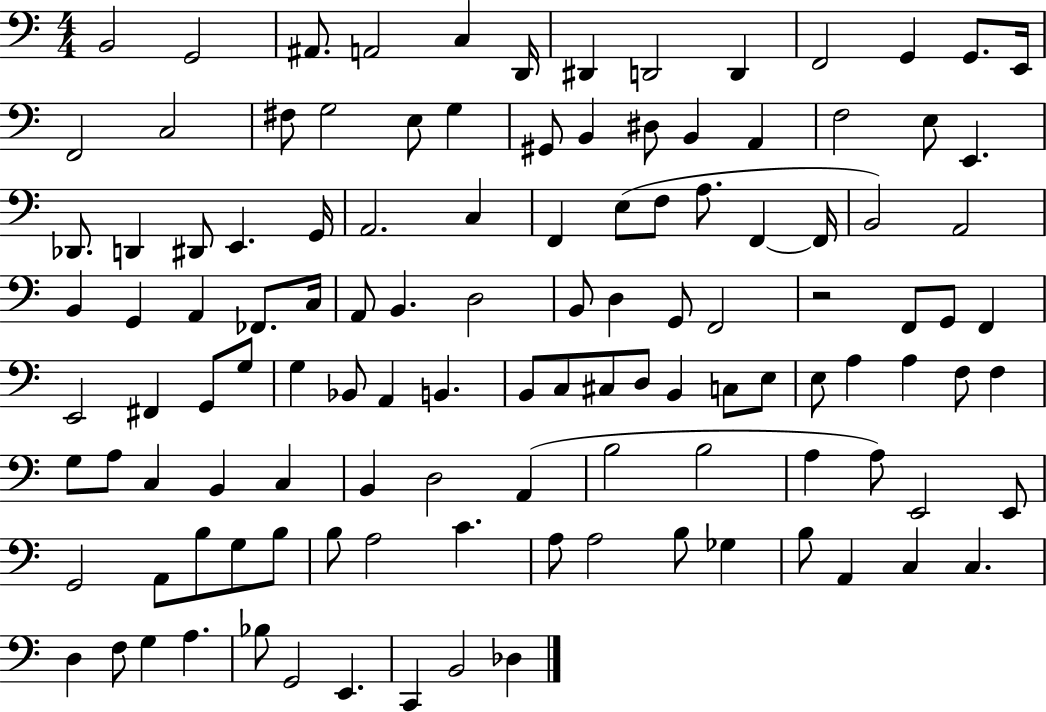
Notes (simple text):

B2/h G2/h A#2/e. A2/h C3/q D2/s D#2/q D2/h D2/q F2/h G2/q G2/e. E2/s F2/h C3/h F#3/e G3/h E3/e G3/q G#2/e B2/q D#3/e B2/q A2/q F3/h E3/e E2/q. Db2/e. D2/q D#2/e E2/q. G2/s A2/h. C3/q F2/q E3/e F3/e A3/e. F2/q F2/s B2/h A2/h B2/q G2/q A2/q Fb2/e. C3/s A2/e B2/q. D3/h B2/e D3/q G2/e F2/h R/h F2/e G2/e F2/q E2/h F#2/q G2/e G3/e G3/q Bb2/e A2/q B2/q. B2/e C3/e C#3/e D3/e B2/q C3/e E3/e E3/e A3/q A3/q F3/e F3/q G3/e A3/e C3/q B2/q C3/q B2/q D3/h A2/q B3/h B3/h A3/q A3/e E2/h E2/e G2/h A2/e B3/e G3/e B3/e B3/e A3/h C4/q. A3/e A3/h B3/e Gb3/q B3/e A2/q C3/q C3/q. D3/q F3/e G3/q A3/q. Bb3/e G2/h E2/q. C2/q B2/h Db3/q